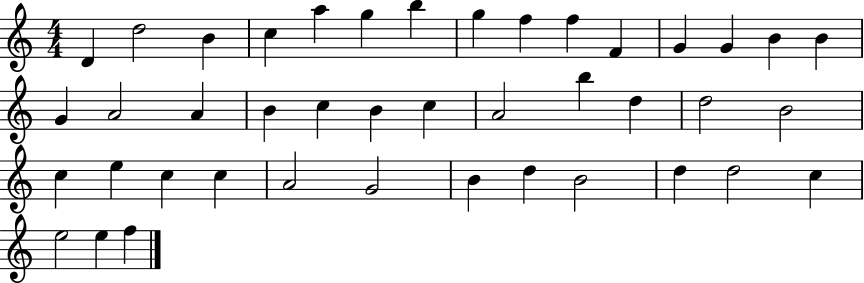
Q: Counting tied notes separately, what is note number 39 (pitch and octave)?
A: C5